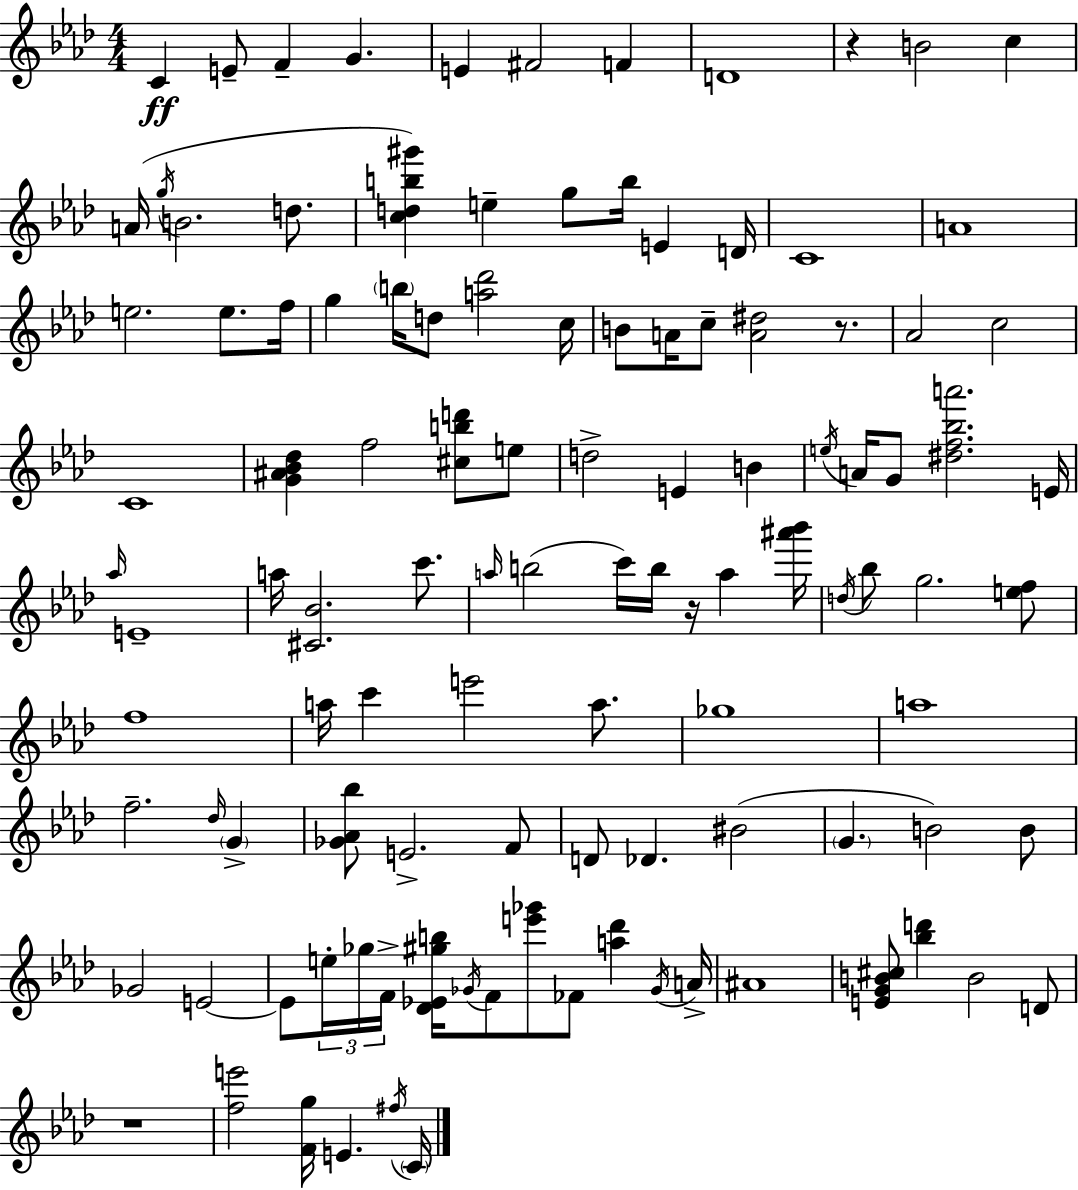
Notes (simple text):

C4/q E4/e F4/q G4/q. E4/q F#4/h F4/q D4/w R/q B4/h C5/q A4/s {G5/s} B4/h. D5/e. [C5,D5,B5,G#6]/q E5/q G5/e B5/s E4/q D4/s C4/w A4/w E5/h. E5/e. F5/s G5/q B5/s D5/e [A5,Db6]/h C5/s B4/e A4/s C5/e [A4,D#5]/h R/e. Ab4/h C5/h C4/w [G4,A#4,Bb4,Db5]/q F5/h [C#5,B5,D6]/e E5/e D5/h E4/q B4/q {E5/s} A4/s G4/e [D#5,F5,Bb5,A6]/h. E4/s {Ab5/s} E4/w A5/s [C#4,Bb4]/h. C6/e. {A5/s} B5/h C6/s B5/s R/s A5/q [A#6,Bb6]/s {D5/s} Bb5/e G5/h. [E5,F5]/e F5/w A5/s C6/q E6/h A5/e. Gb5/w A5/w F5/h. {Db5/s} G4/q [Gb4,Ab4,Bb5]/e E4/h. F4/e D4/e Db4/q. B#4/h G4/q. B4/h B4/e Gb4/h E4/h E4/e 3(E5/s Gb5/s F4/s) [Db4,Eb4,G#5,B5]/s {Gb4/s} F4/e [E6,Gb6]/e Fb4/e [A5,Db6]/q {Gb4/s} A4/s A#4/w [E4,G4,B4,C#5]/e [Bb5,D6]/q B4/h D4/e R/w [F5,E6]/h [F4,G5]/s E4/q. {F#5/s} C4/s